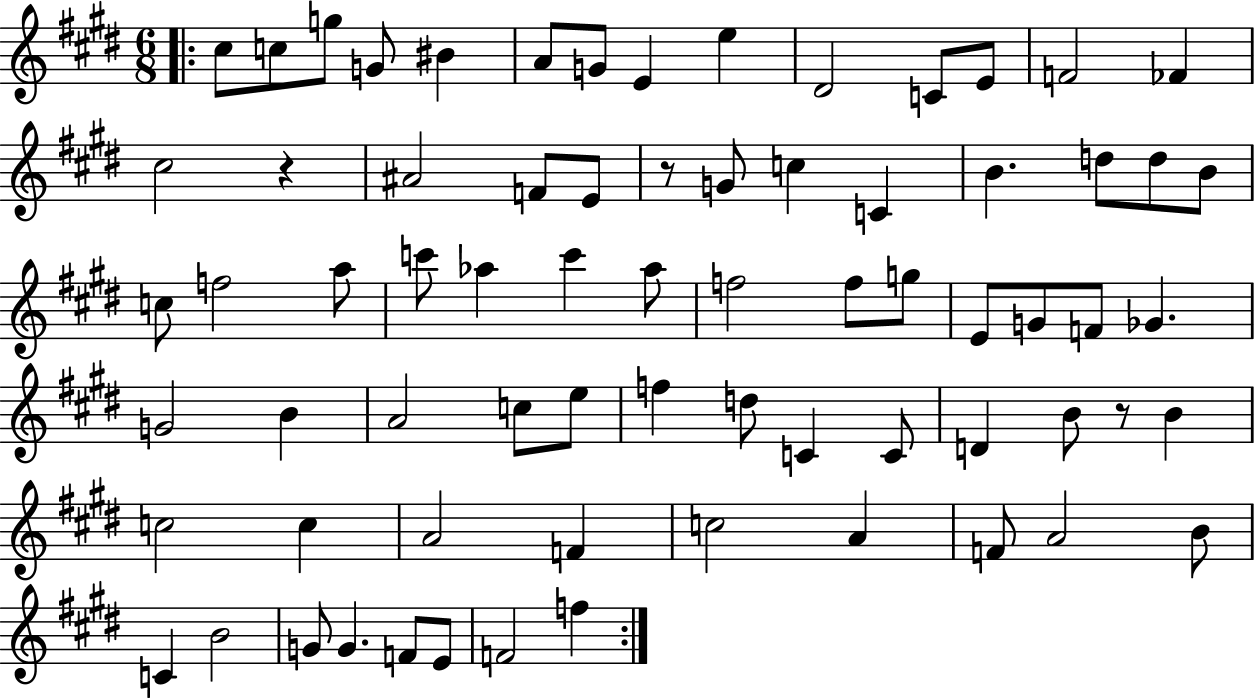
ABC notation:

X:1
T:
M:6/8
L:1/8
K:E
|: c =c =g =G ^B2 | A =G E2 e2 | D4 =C E | =F4 _F2 |
c4 z2 | ^A4 =F E | z =G =c2 =C2 | B3 =d =d B |
=c =f4 a | =c' _a2 =c'2 _a | =f4 =f =g | E =G =F _G3 |
=G4 B2 | A4 =c e | =f2 =d =C2 =C | =D2 B z B2 |
=c4 =c2 | A4 =F2 | =c4 A2 | =F A4 B |
=C2 B4 | =G =G3 =F E | =F4 =f2 :|